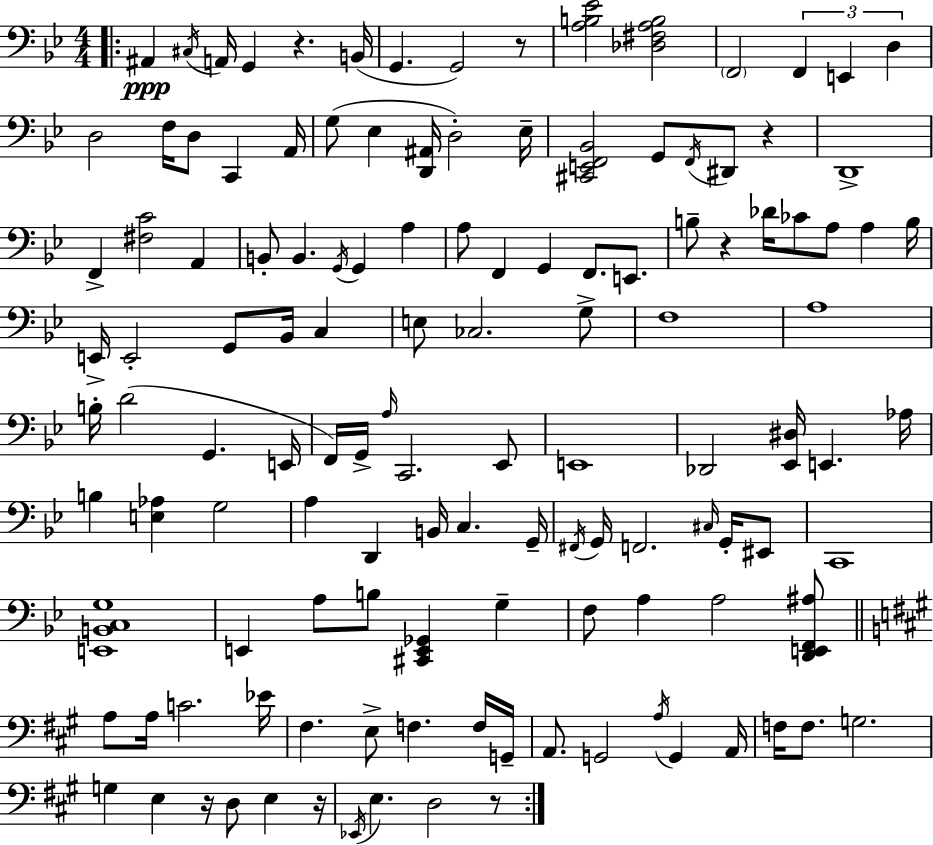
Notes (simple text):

A#2/q {C#3/s} A2/s G2/q R/q. B2/s G2/q. G2/h R/e [A3,B3,Eb4]/h [Db3,F#3,A3,B3]/h F2/h 3(F2/q E2/q D3/q) D3/h F3/s D3/e C2/q A2/s G3/e Eb3/q [D2,A#2]/s D3/h Eb3/s [C#2,E2,F2,Bb2]/h G2/e {F2/s} D#2/e R/q D2/w F2/q [F#3,C4]/h A2/q B2/e B2/q. {G2/s} G2/q A3/q A3/e F2/q G2/q F2/e. E2/e. B3/e R/q Db4/s Cb4/e A3/e A3/q B3/s E2/s E2/h G2/e Bb2/s C3/q E3/e Cb3/h. G3/e F3/w A3/w B3/s D4/h G2/q. E2/s F2/s G2/s {A3/s} C2/h. Eb2/e E2/w Db2/h [Eb2,D#3]/s E2/q. Ab3/s B3/q [E3,Ab3]/q G3/h A3/q D2/q B2/s C3/q. G2/s {F#2/s} G2/s F2/h. {C#3/s} G2/s E#2/e C2/w [E2,B2,C3,G3]/w E2/q A3/e B3/e [C#2,E2,Gb2]/q G3/q F3/e A3/q A3/h [D2,E2,F2,A#3]/e A3/e A3/s C4/h. Eb4/s F#3/q. E3/e F3/q. F3/s G2/s A2/e. G2/h {A3/s} G2/q A2/s F3/s F3/e. G3/h. G3/q E3/q R/s D3/e E3/q R/s {Eb2/s} E3/q. D3/h R/e